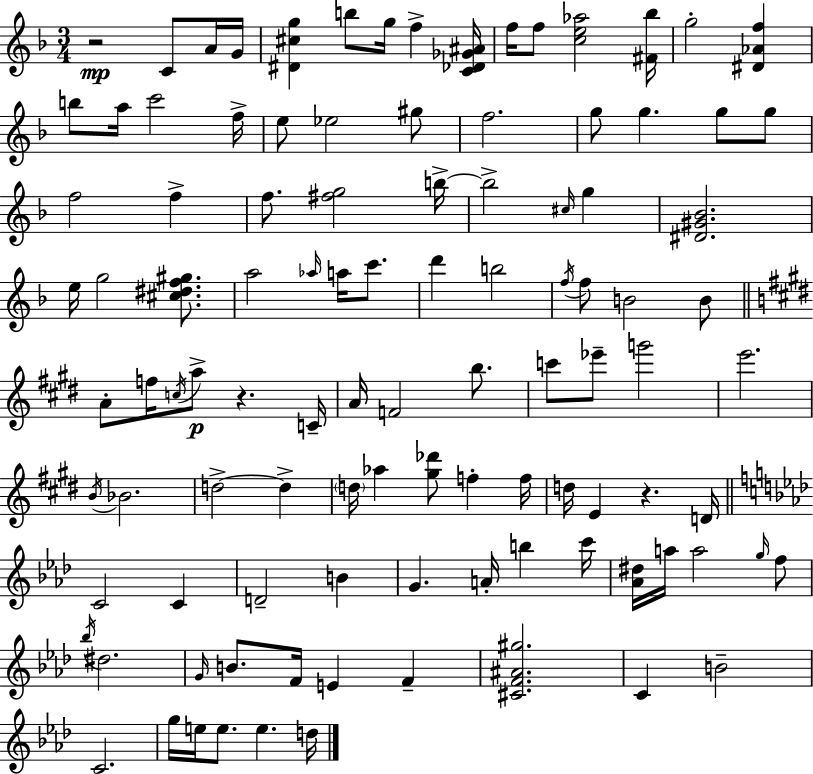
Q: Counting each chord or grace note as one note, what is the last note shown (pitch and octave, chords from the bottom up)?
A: D5